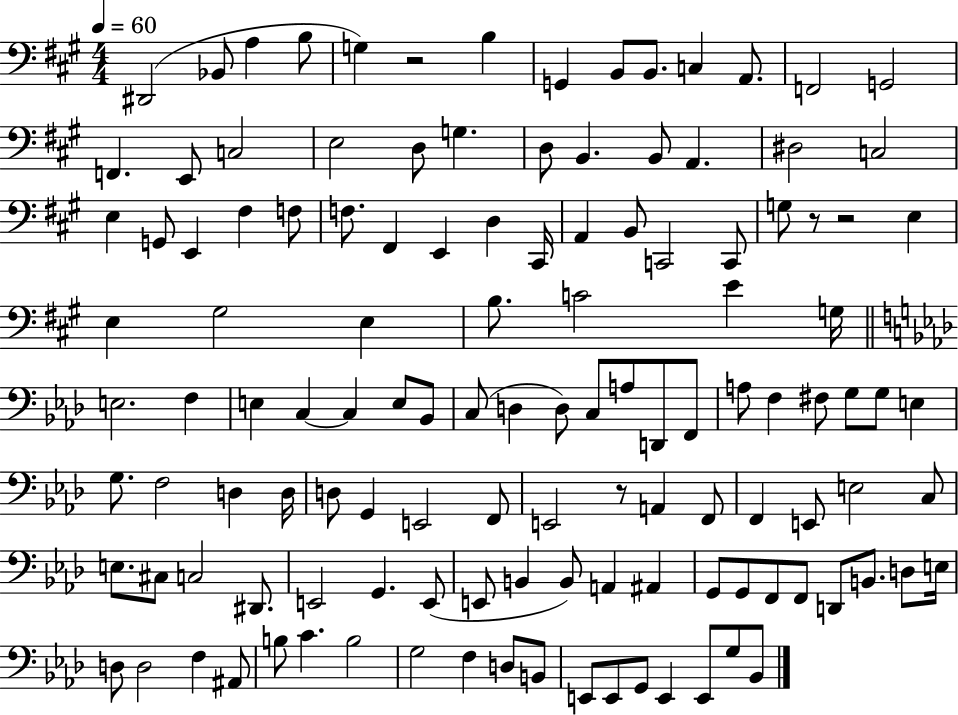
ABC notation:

X:1
T:
M:4/4
L:1/8
Q:1/4=60
K:A clef=bass
(^D,,4 _B,, A,2 =B, | =G,2) z4 B,2 | =G,,2 B,, B,,3/2 =C,2 A,,3/2 | =F,,4 =G,,4 |
=F,,3 E,, =C,4 | E,4 D, =G,3 | D, B,,3 B,, A,,3 | ^D,4 =C,4 |
E,2 =G,, E,,2 F,2 =F, | =F,3/2 ^F,,2 E,,2 D,2 C,,/2 | A,,2 B,, =C,,4 =C,, | =G, z z4 E,2 |
E,2 G,4 E,2 | B,3/2 =C4 E2 =G,/2 ||
K:Ab clef=bass
=E,6 F,2 | =E,2 C,2- C,2 =E, B,, | (C, =D,2 =D,) C, =A, =D,, F,, | =A, F,2 ^F, G, G, =E,2 |
G,3/2 F,4 =D,2 =D,/2 | =D, G,,2 =E,,4 F,, | =E,,4 z =A,,2 F,, | F,,2 =E,, =E,4 C, |
=E,3/2 ^C, =C,4 ^D,,3/2 | =E,,4 G,,3 (=E,, | =E,, =B,,2 =B,,) =A,,2 ^A,,2 | G,, G,, F,, F,, =D,, =B,,3/2 =D, =E,/2 |
=D, =D,4 F,2 ^A,, | =B, C3 =B,4 | G,4 F,2 =D, =B,, | =E,, =E,, G,, =E,,2 =E,, G, B,, |]